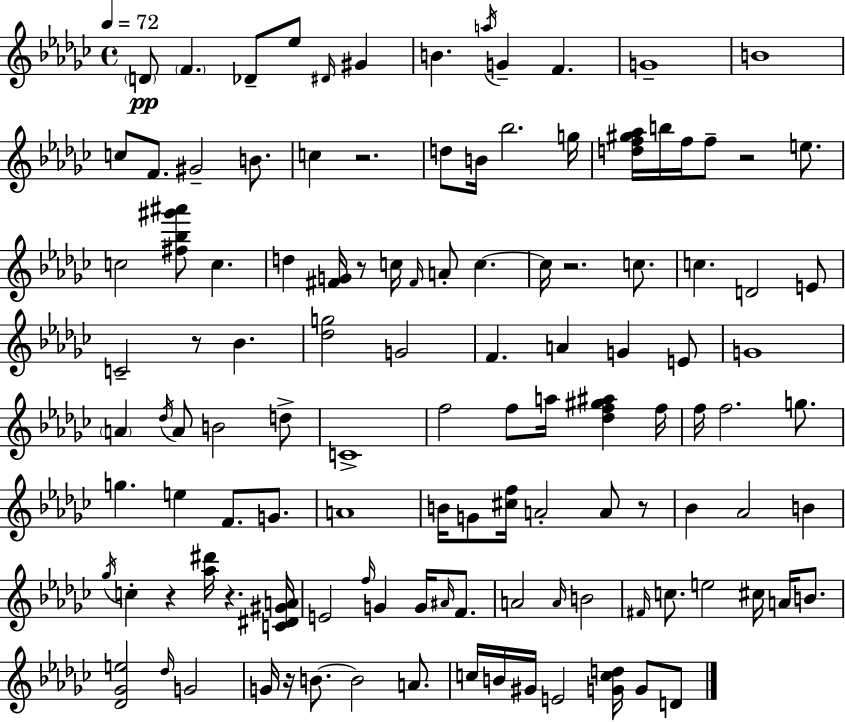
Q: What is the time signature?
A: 4/4